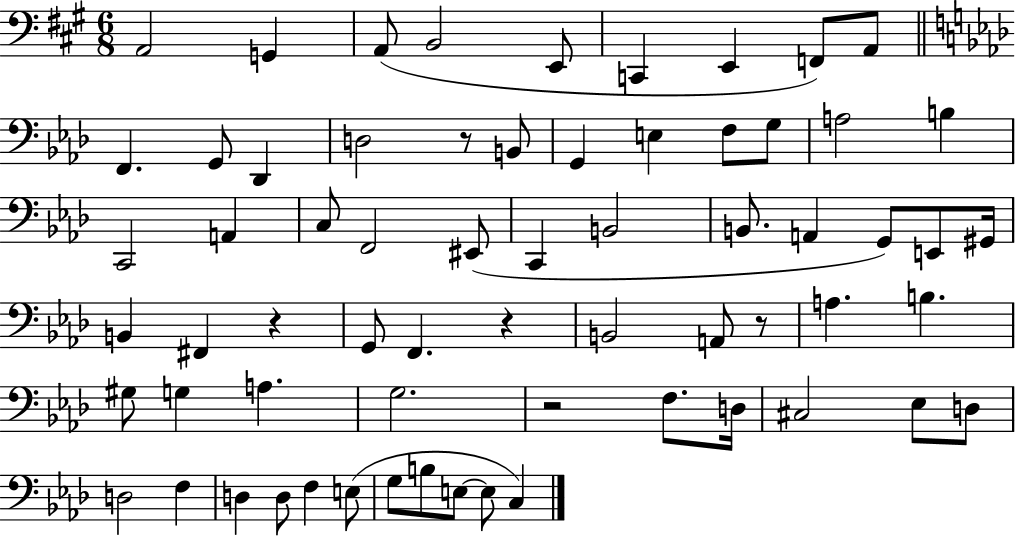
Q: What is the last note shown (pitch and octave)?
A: C3